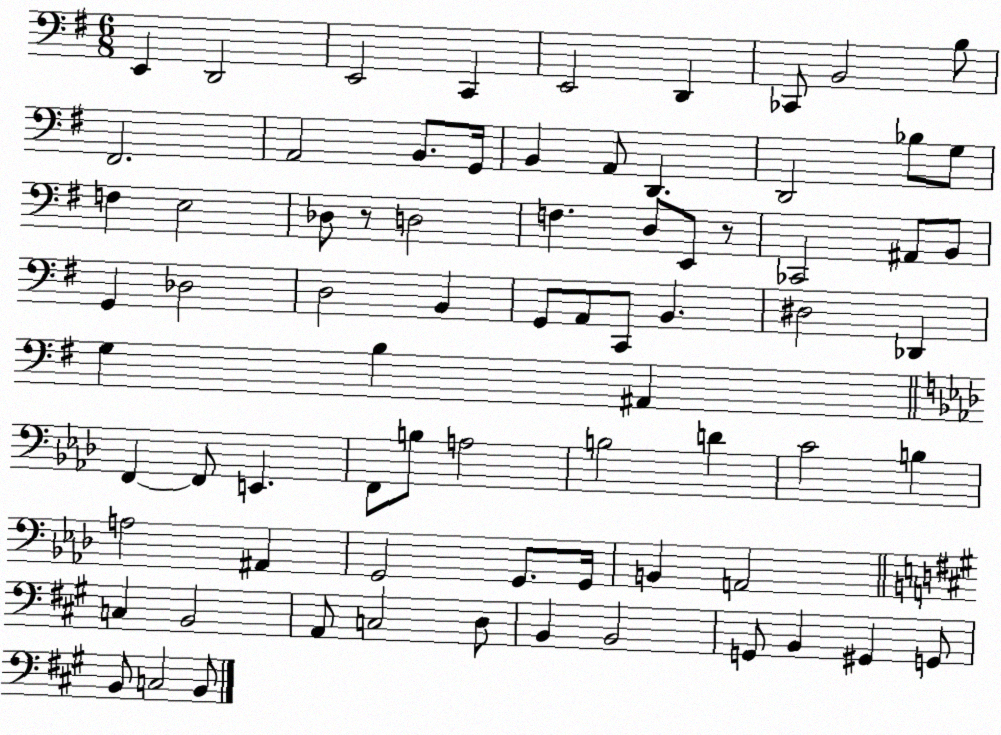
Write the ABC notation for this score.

X:1
T:
M:6/8
L:1/8
K:G clef=bass
E,,2 D,,4 | E,,4 C,,2 | E,,4 D,,2 | _C,, B,,4 B, |
F,,6 | A,,4 B,,3/2 G,,/2 | B,,2 A,, D,,3 | D,,4 _B, G, |
=F,2 E,4 | _D, z =D,4 | =F,3 D, E,, z | _C,,4 ^A,, B,, |
G,,2 _D,4 | D,4 B,,2 | G,, A,, C,, B,,3 | ^D,4 _D,,2 |
G,2 B,2 ^A,,2 ||
K:Fm clef=bass
F,,2- F,, =E,,3 | F,, =B, =A,4 | =B,4 =D2 | C4 =B,2 |
=A,4 ^A,,2 | G,,4 G,,3/2 G,,/2 | =B,,2 =A,,4 ||
K:A clef=bass
=C,2 B,,4 | A,, =C,4 D, | B,,2 B,,4 | =G,, B,,2 ^G,,2 =G,, |
B,, =C,4 B,, |]